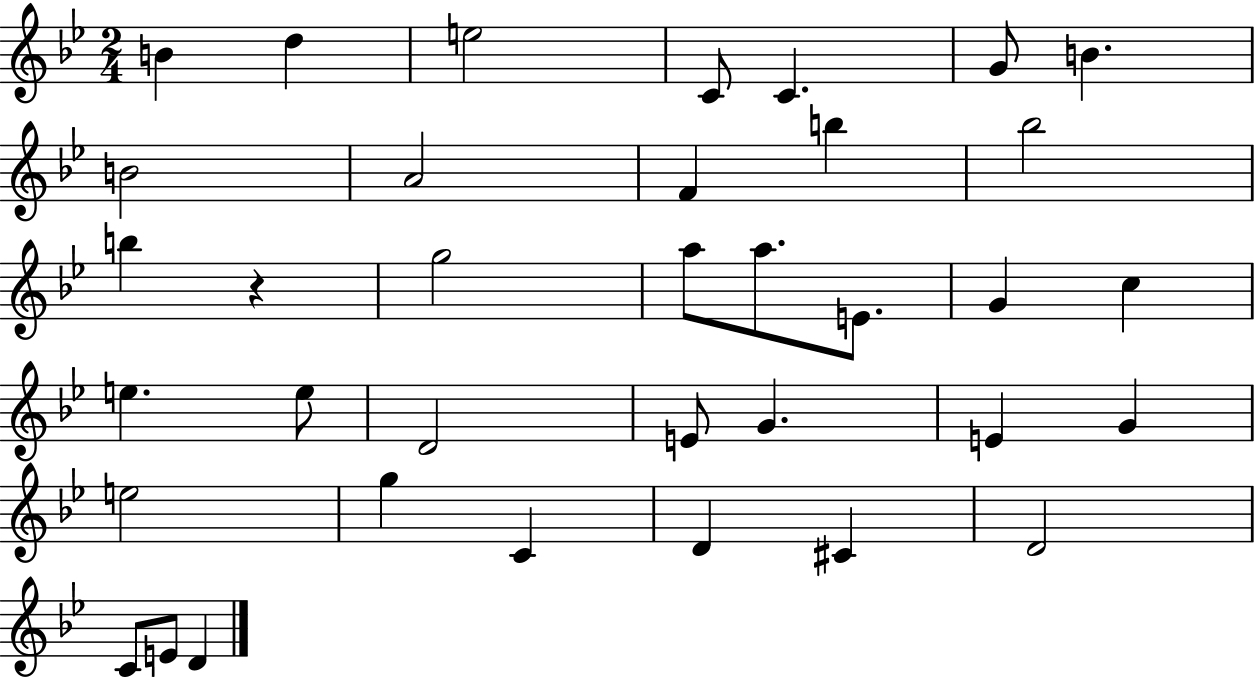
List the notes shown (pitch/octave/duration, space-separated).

B4/q D5/q E5/h C4/e C4/q. G4/e B4/q. B4/h A4/h F4/q B5/q Bb5/h B5/q R/q G5/h A5/e A5/e. E4/e. G4/q C5/q E5/q. E5/e D4/h E4/e G4/q. E4/q G4/q E5/h G5/q C4/q D4/q C#4/q D4/h C4/e E4/e D4/q